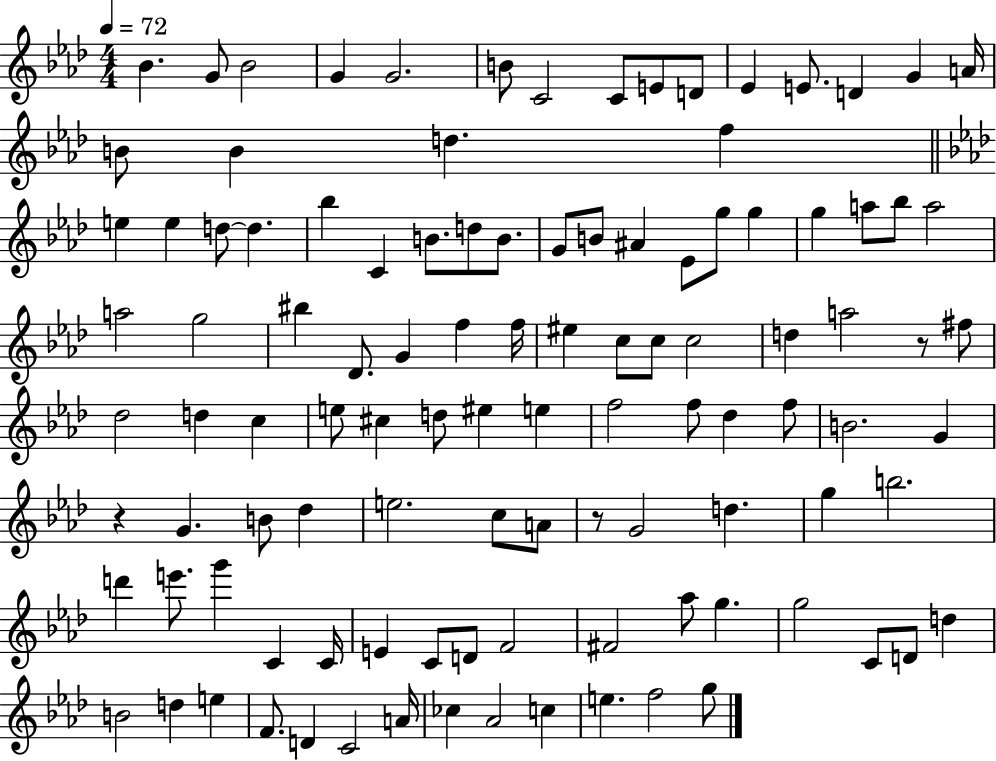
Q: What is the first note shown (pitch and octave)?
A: Bb4